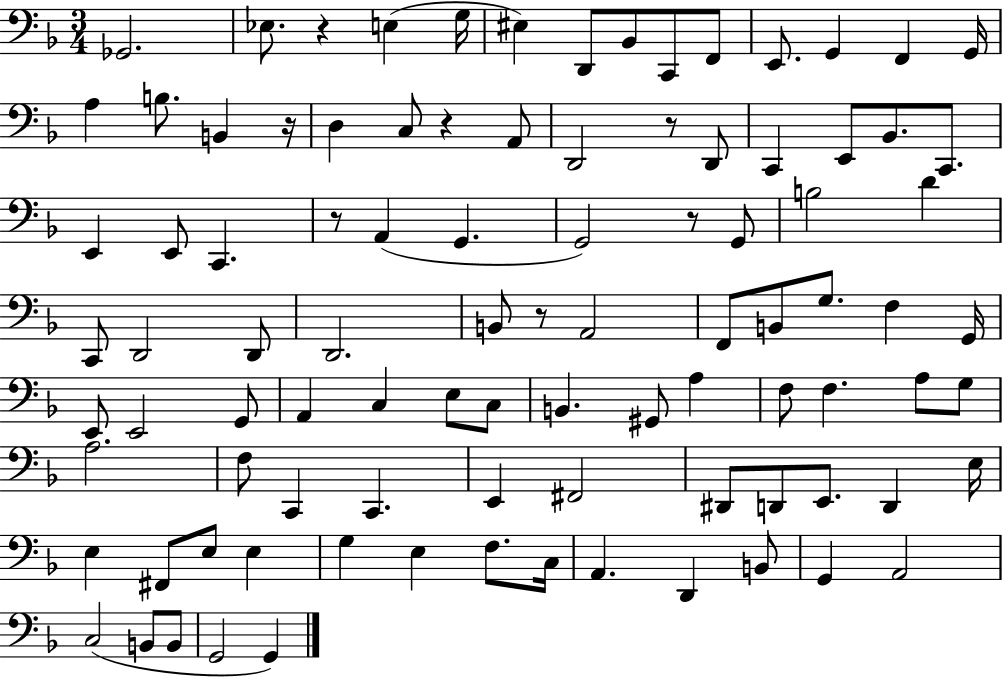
X:1
T:
M:3/4
L:1/8
K:F clef=bass
_G,,6 | _E,3/2 z2 (=E,2 G,/2 | ^E,2) D,, B,, C,, F,, | E,,3/2 G,,2 F,,2 G,,/2 |
A,2 =B,3/2 =B,,2 z/2 | D,2 C, z2 A,, | D,,4 z D,, | C,,2 E,, B,,3/2 C,,3/2 |
E,,2 E,, C,,3 | z (A,,2 G,,3 | G,,4) z G,, | =B,4 D2 |
C,, D,,4 D,, | D,,6 | =B,, z A,,4 | F,, =B,, G,3/2 F,2 G,,/2 |
E,, E,,4 G,, | A,,2 C,2 E, C, | =B,,3 ^G,, A,2 | F, F,3 A, G, |
A,6 | F, C,,2 C,,3 | E,,2 ^F,,4 | ^D,, =D,, E,,3/2 =D,,2 E,/2 |
E,2 ^F,, E, E,2 | G,2 E,2 F,3/2 C,/2 | A,,3 D,,2 =B,, | G,,2 A,,4 |
(C,4 =B,, =B,, | G,,4 G,,2) |]